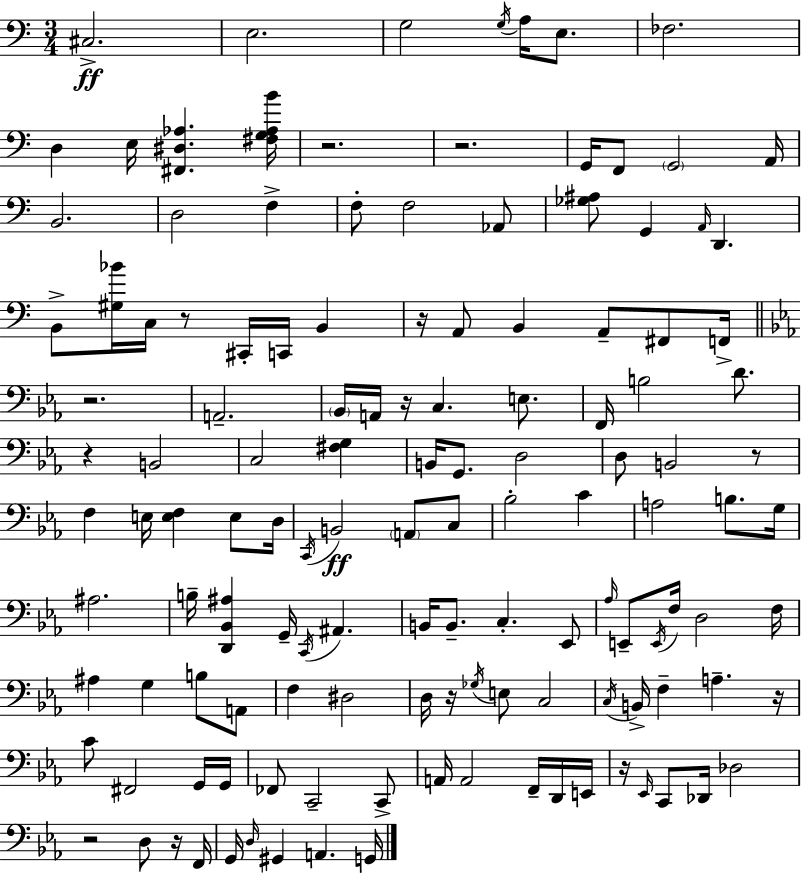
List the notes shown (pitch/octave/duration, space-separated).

C#3/h. E3/h. G3/h {G3/s} A3/s E3/e. Fb3/h. D3/q E3/s [F#2,D#3,Ab3]/q. [F#3,G3,Ab3,B4]/s R/h. R/h. G2/s F2/e G2/h A2/s B2/h. D3/h F3/q F3/e F3/h Ab2/e [Gb3,A#3]/e G2/q {A2/s} D2/q. B2/e [G#3,Bb4]/s C3/s R/e C#2/s C2/s B2/q R/s A2/e B2/q A2/e F#2/e F2/s R/h. A2/h. Bb2/s A2/s R/s C3/q. E3/e. F2/s B3/h D4/e. R/q B2/h C3/h [F#3,G3]/q B2/s G2/e. D3/h D3/e B2/h R/e F3/q E3/s [E3,F3]/q E3/e D3/s {C2/s} B2/h A2/e C3/e Bb3/h C4/q A3/h B3/e. G3/s A#3/h. B3/s [D2,Bb2,A#3]/q G2/s {C2/s} A#2/q. B2/s B2/e. C3/q. Eb2/e {Ab3/s} E2/e {E2/s} F3/s D3/h F3/s A#3/q G3/q B3/e A2/e F3/q D#3/h D3/s R/s {Gb3/s} E3/e C3/h {C3/s} B2/s F3/q A3/q. R/s C4/e F#2/h G2/s G2/s Fb2/e C2/h C2/e A2/s A2/h F2/s D2/s E2/s R/s {Eb2/s} C2/e Db2/s Db3/h R/h D3/e R/s F2/s G2/s {D3/s} G#2/q A2/q. G2/s